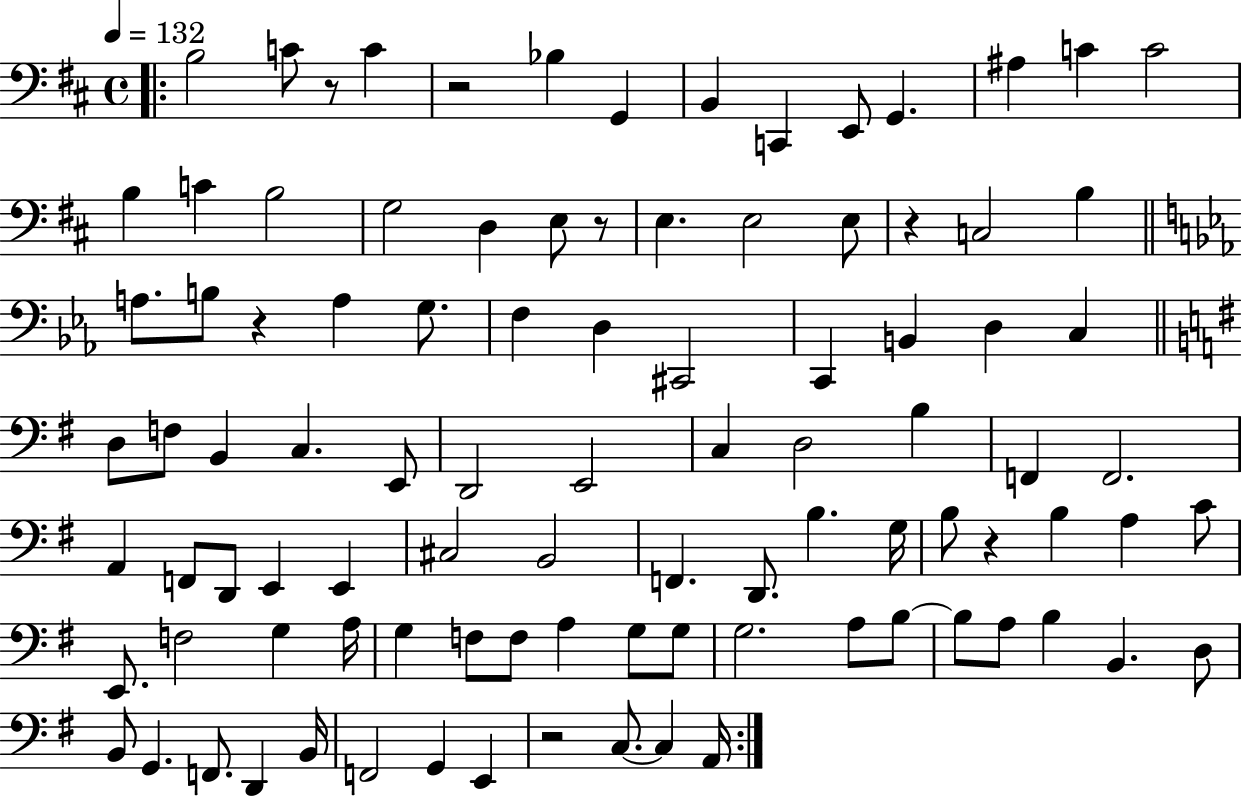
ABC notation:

X:1
T:
M:C
L:1/8
Q:1/4=132
K:D clef=bass
|: B,4 =C z =C2 | z4 _B,2 G,,2 | B,,2 =C,,2 E,, G,,3 | ^A,2 =C2 =C4 |
B,2 =C2 B,4 | G,4 D,2 E, z | E,3 E,4 E, | z2 =C,4 B,2 ||
K:Eb clef=bass
=A,3/2 =B, z2 =A,2 G,3/2 | F,2 D,2 ^C,,4 | C,,2 =B,,2 D,2 C,2 ||
K:G clef=bass
D, =F, B,,2 C,3 E,, | D,,4 E,,4 | C,2 D,4 B,2 | =F,,2 =F,,6 |
A,,2 =F,, D,, E,,2 E,,2 | ^C,4 B,,4 | =F,,3 D,,3/2 B,3 G,/2 | B, z2 B,2 A,2 C |
E,,3/2 =F,4 G,2 A,/2 | G,2 =F, =F, A,2 G, G, | G,6 A, B,- | B, A, B,2 B,,3 D, |
B,, G,,3 =F,,3/2 D,,2 B,,/2 | =F,,4 G,,2 E,,2 | z4 C,3/2- C,2 A,,/2 :|